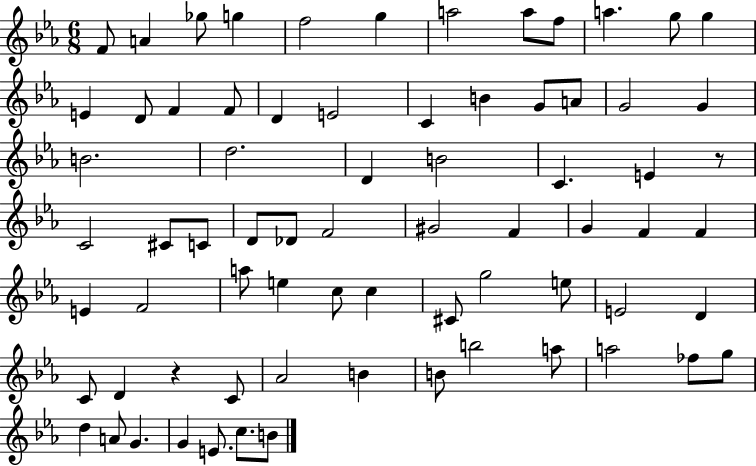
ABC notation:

X:1
T:
M:6/8
L:1/8
K:Eb
F =A2 _g =g2 | f4 g2 | =a4 =a f | =a3 g g2 |
=E2 D F2 F | D2 =E4 | C2 =B2 G =A | G4 G2 |
=B6 | d6 | D2 =B4 | C3 =E2 z |
C4 ^C =C | D _D F4 | ^G4 F2 | G2 F2 F2 |
=E2 F4 | =a =e2 c c2 | ^C g4 =e | =E4 D2 |
C D2 z2 C | A4 =B2 | =B =b4 =a | =a4 _f g |
d2 =A G3 | G2 =E3/2 c3/2 =B |]